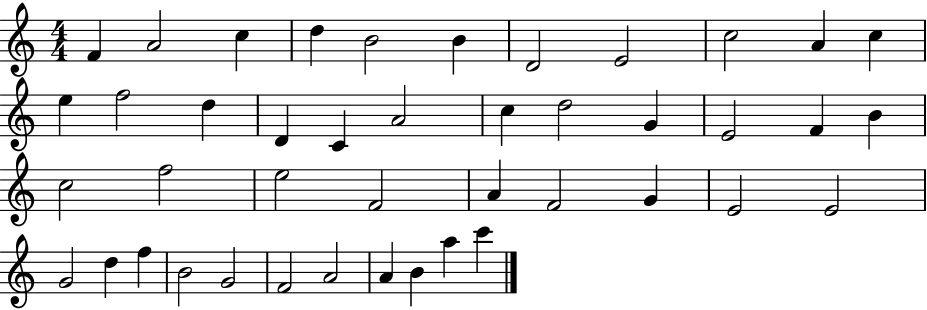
{
  \clef treble
  \numericTimeSignature
  \time 4/4
  \key c \major
  f'4 a'2 c''4 | d''4 b'2 b'4 | d'2 e'2 | c''2 a'4 c''4 | \break e''4 f''2 d''4 | d'4 c'4 a'2 | c''4 d''2 g'4 | e'2 f'4 b'4 | \break c''2 f''2 | e''2 f'2 | a'4 f'2 g'4 | e'2 e'2 | \break g'2 d''4 f''4 | b'2 g'2 | f'2 a'2 | a'4 b'4 a''4 c'''4 | \break \bar "|."
}